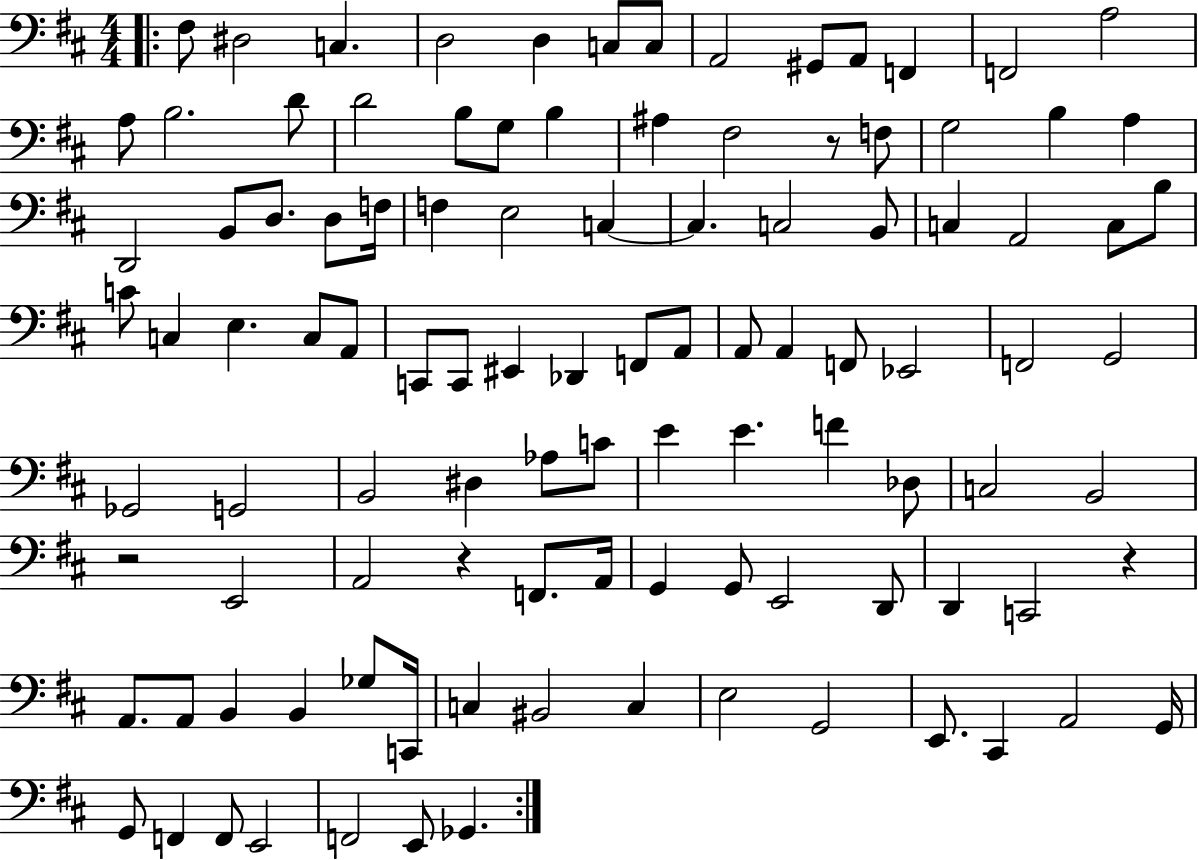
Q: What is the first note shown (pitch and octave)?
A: F#3